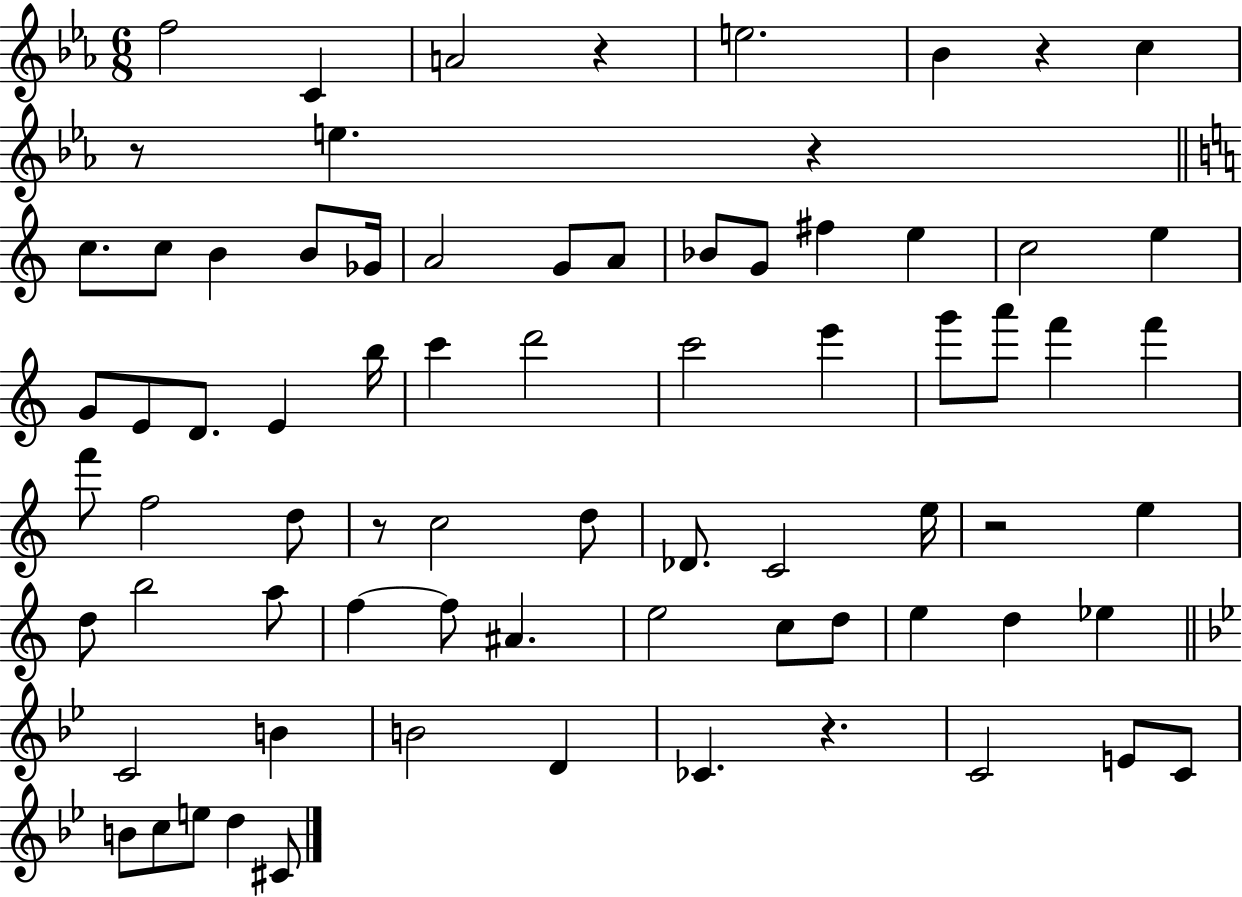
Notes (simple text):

F5/h C4/q A4/h R/q E5/h. Bb4/q R/q C5/q R/e E5/q. R/q C5/e. C5/e B4/q B4/e Gb4/s A4/h G4/e A4/e Bb4/e G4/e F#5/q E5/q C5/h E5/q G4/e E4/e D4/e. E4/q B5/s C6/q D6/h C6/h E6/q G6/e A6/e F6/q F6/q F6/e F5/h D5/e R/e C5/h D5/e Db4/e. C4/h E5/s R/h E5/q D5/e B5/h A5/e F5/q F5/e A#4/q. E5/h C5/e D5/e E5/q D5/q Eb5/q C4/h B4/q B4/h D4/q Cb4/q. R/q. C4/h E4/e C4/e B4/e C5/e E5/e D5/q C#4/e